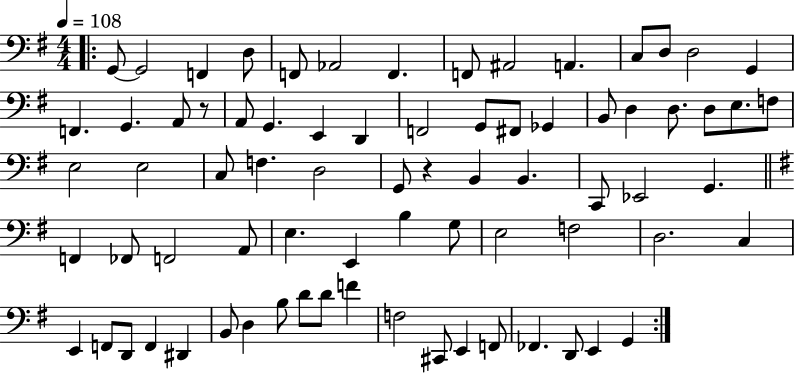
X:1
T:
M:4/4
L:1/8
Q:1/4=108
K:G clef=bass
|: G,,- G,,4 =F,,2 D, | =F,, _A,,4 =F,,3 | =F,, ^A,,4 =A,,3 | C, D, D,4 G,,2 |
=F,,3 G,,3 A,, z | A,, G,,3 E,,2 D,,2 | =F,,4 G,, ^F,, _G,,2 | B,, D,2 D,3/2 D, E,3/2 =F, |
E,4 E,4 | C, =F,3 D,4 | G,, z2 B,,2 B,,3 | C,, _E,,4 G,,3 ||
K:G clef=bass
=F,,2 _F,, =F,,4 A,, | E,3 E,,2 B,2 G, | E,4 =F,4 | D,6 C,2 |
E,,2 =F,, D,, =F,,2 ^D,,2 | B,, D,2 B, D D =F2 | =F,4 ^C,, E,,2 =F,, | _F,,3 D,, E,,2 G,,2 :|